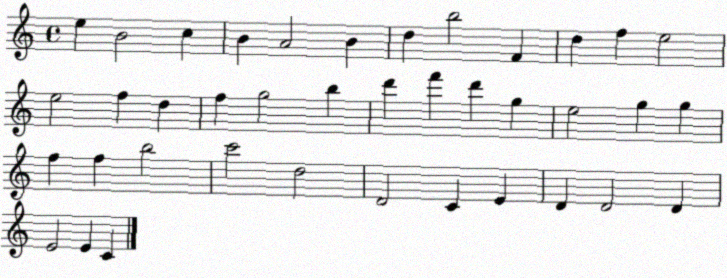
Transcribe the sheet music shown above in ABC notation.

X:1
T:
M:C
L:1/8
K:C
e2 B4 c2 | B2 A4 B2 | d2 b4 F2 | d2 f2 e4 |
e4 f2 d2 | f2 g4 b2 | d'2 f'2 d'2 g2 | e4 g2 g2 |
f2 f2 b4 | c'4 d4 | D4 C2 E2 | D2 D4 D2 |
E4 E2 C2 |]